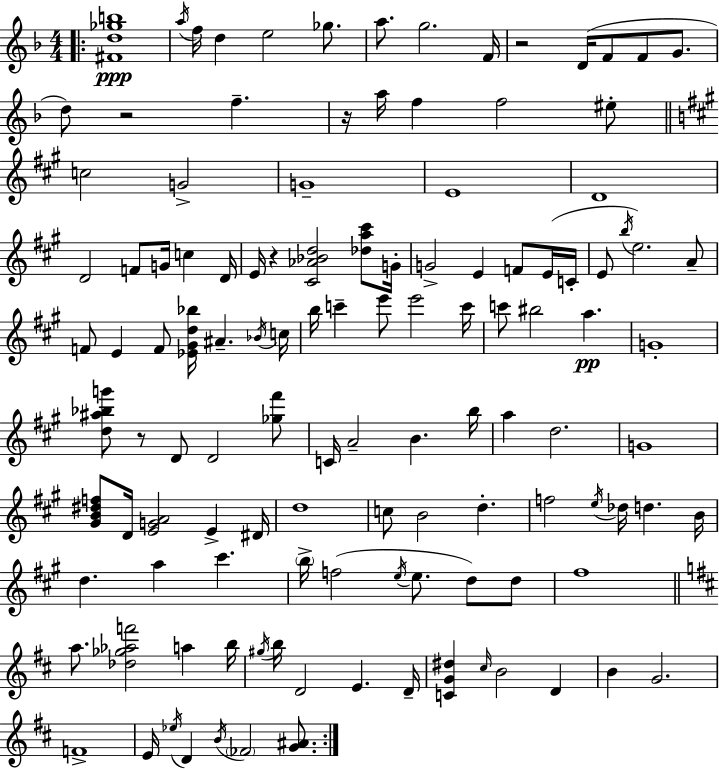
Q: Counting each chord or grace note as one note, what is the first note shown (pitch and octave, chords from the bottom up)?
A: [F#4,D5,Gb5,B5]